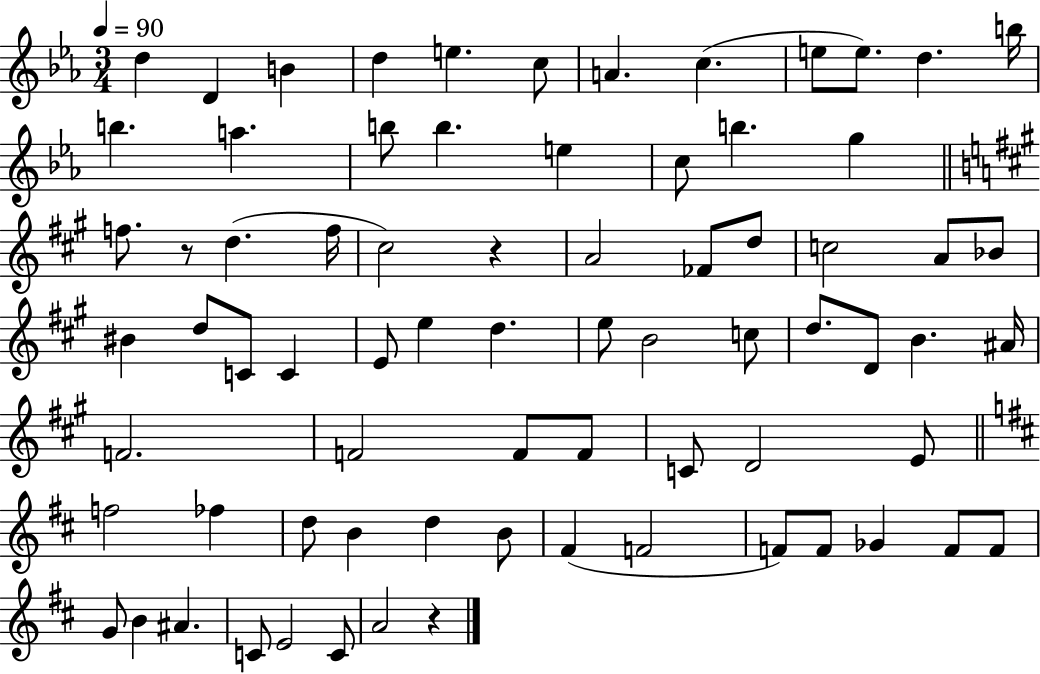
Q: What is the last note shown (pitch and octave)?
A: A4